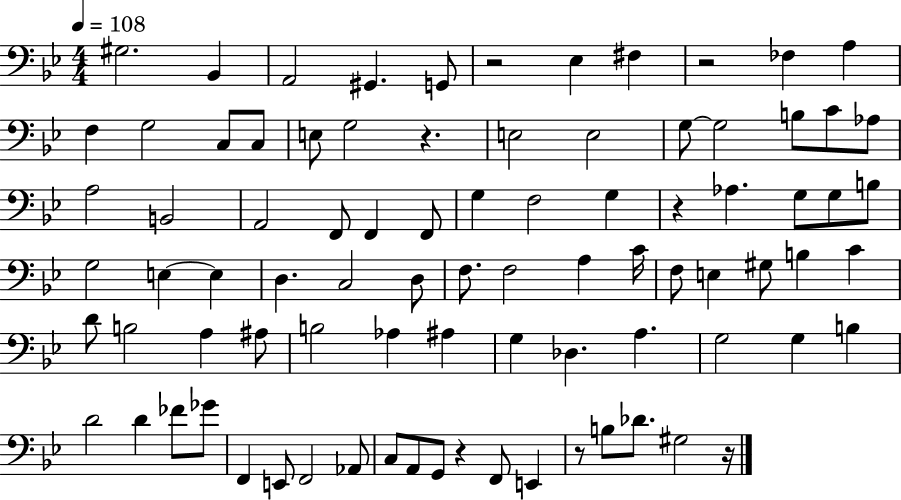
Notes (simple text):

G#3/h. Bb2/q A2/h G#2/q. G2/e R/h Eb3/q F#3/q R/h Fb3/q A3/q F3/q G3/h C3/e C3/e E3/e G3/h R/q. E3/h E3/h G3/e G3/h B3/e C4/e Ab3/e A3/h B2/h A2/h F2/e F2/q F2/e G3/q F3/h G3/q R/q Ab3/q. G3/e G3/e B3/e G3/h E3/q E3/q D3/q. C3/h D3/e F3/e. F3/h A3/q C4/s F3/e E3/q G#3/e B3/q C4/q D4/e B3/h A3/q A#3/e B3/h Ab3/q A#3/q G3/q Db3/q. A3/q. G3/h G3/q B3/q D4/h D4/q Fb4/e Gb4/e F2/q E2/e F2/h Ab2/e C3/e A2/e G2/e R/q F2/e E2/q R/e B3/e Db4/e. G#3/h R/s